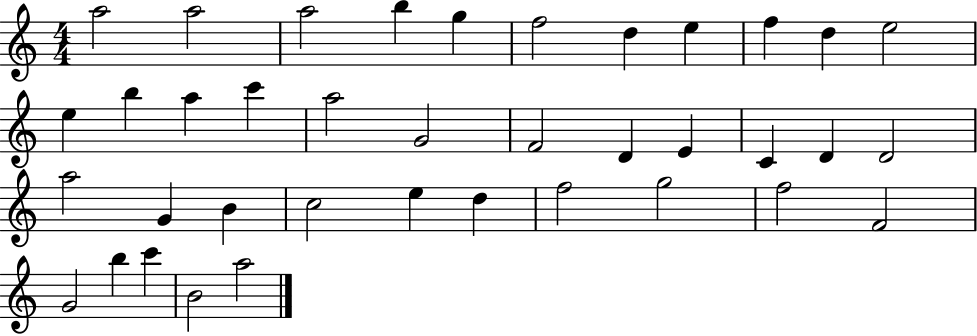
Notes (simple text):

A5/h A5/h A5/h B5/q G5/q F5/h D5/q E5/q F5/q D5/q E5/h E5/q B5/q A5/q C6/q A5/h G4/h F4/h D4/q E4/q C4/q D4/q D4/h A5/h G4/q B4/q C5/h E5/q D5/q F5/h G5/h F5/h F4/h G4/h B5/q C6/q B4/h A5/h